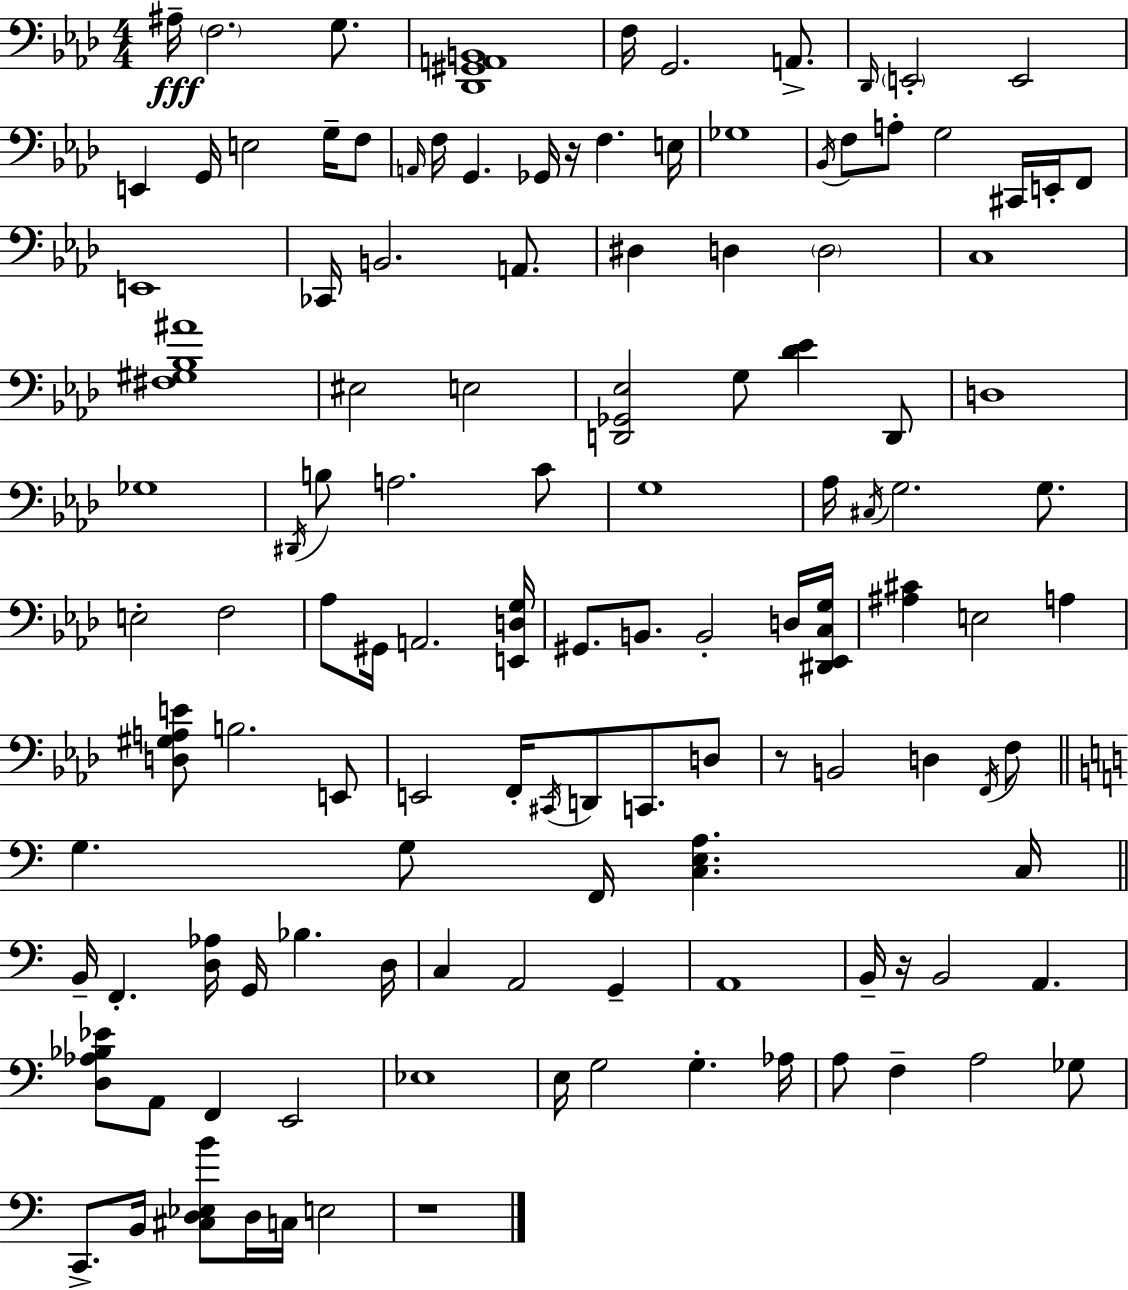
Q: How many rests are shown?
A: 4